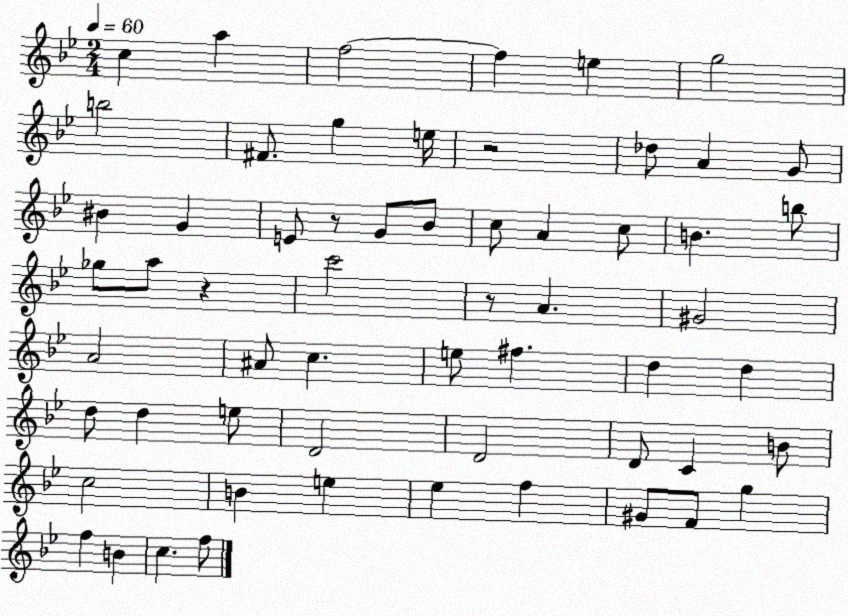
X:1
T:
M:2/4
L:1/8
Q:1/4=60
K:Bb
c2 a2 | f4- | f2 =e2 | g4 |
=b4 | ^F3/2 g2 =e/2 | z4 | _d A2 G |
^B2 G2 | =E z G B | c A2 c | =B3 =b |
_g a z2 | c'4 | z A3 | ^G4 |
A4 | ^A c3 | =e ^f3 | d2 d2 |
d d2 =e | D4 | D4 | D C2 =B |
c4 | =B2 =e2 | e2 f2 | ^G F =g2 |
f2 =B2 | c3 f |]